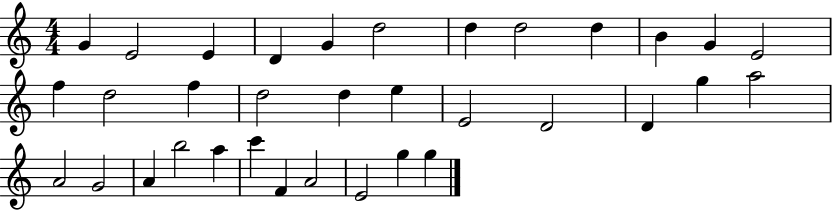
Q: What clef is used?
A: treble